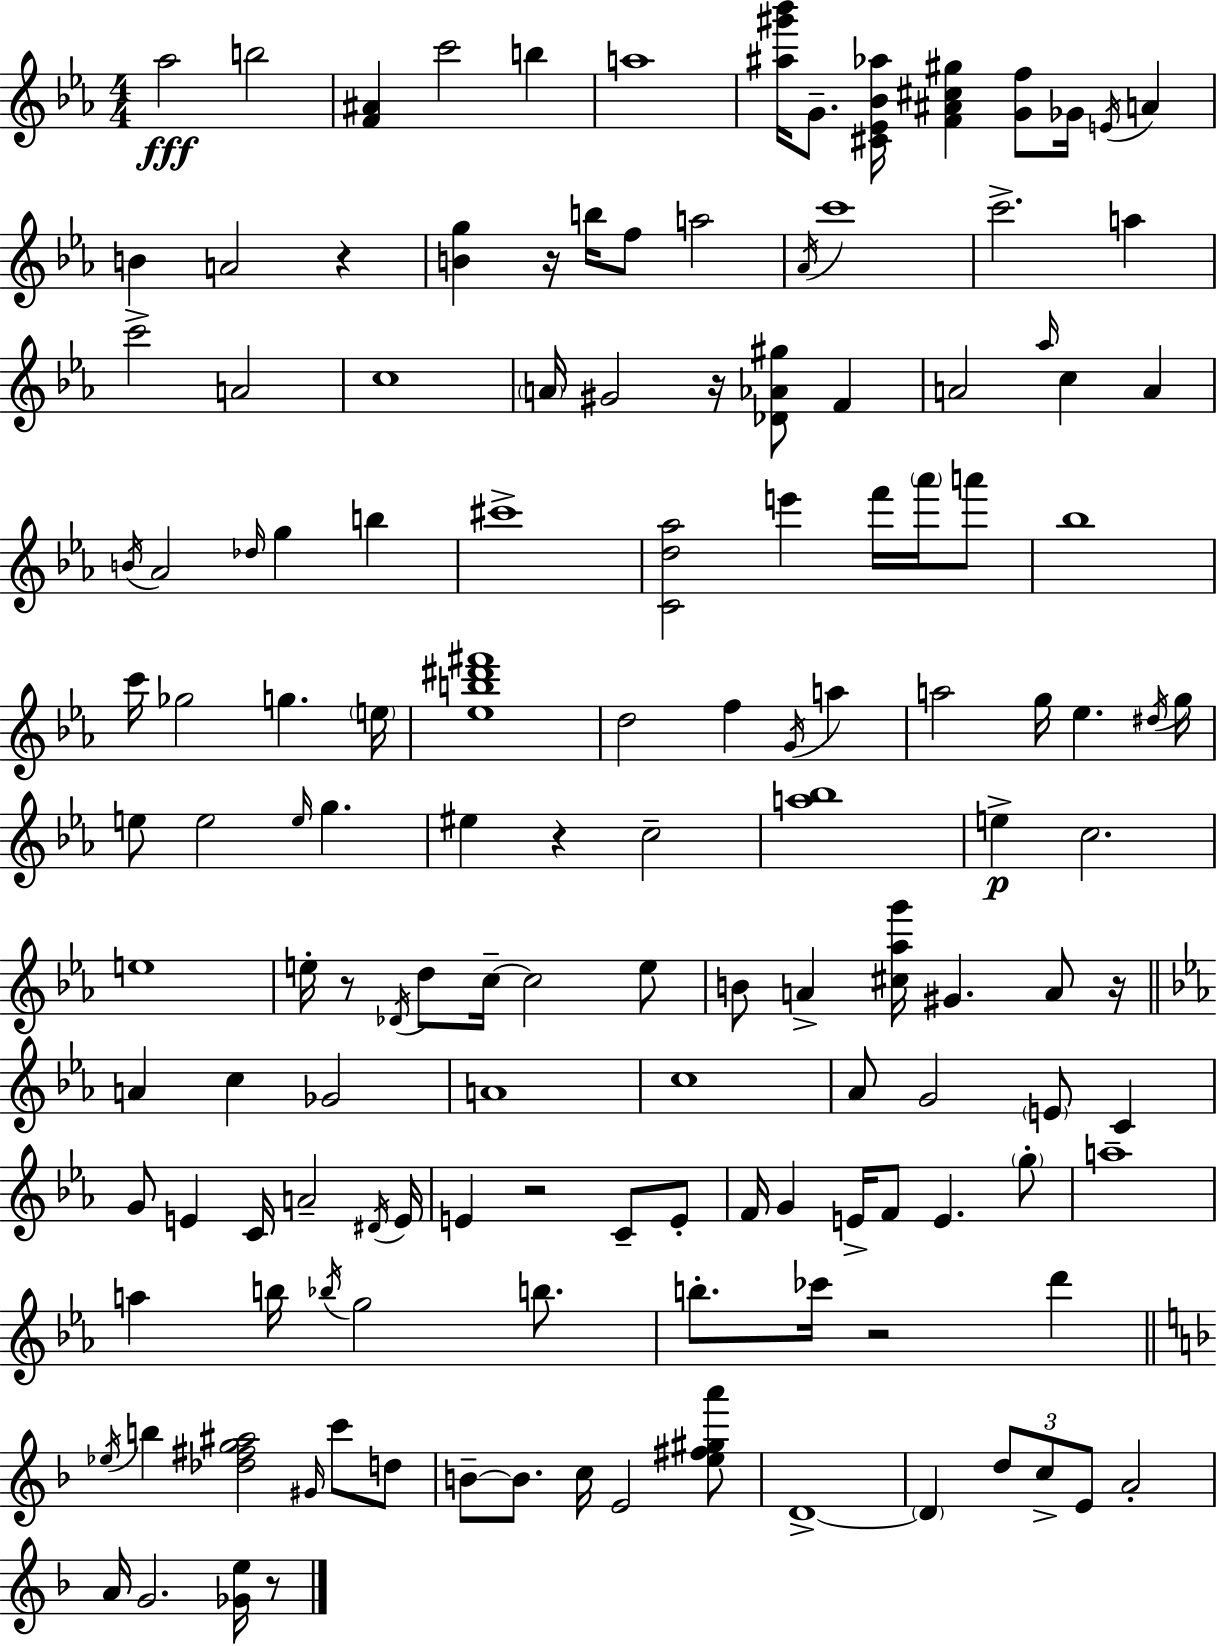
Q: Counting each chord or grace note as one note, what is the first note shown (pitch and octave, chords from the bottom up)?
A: Ab5